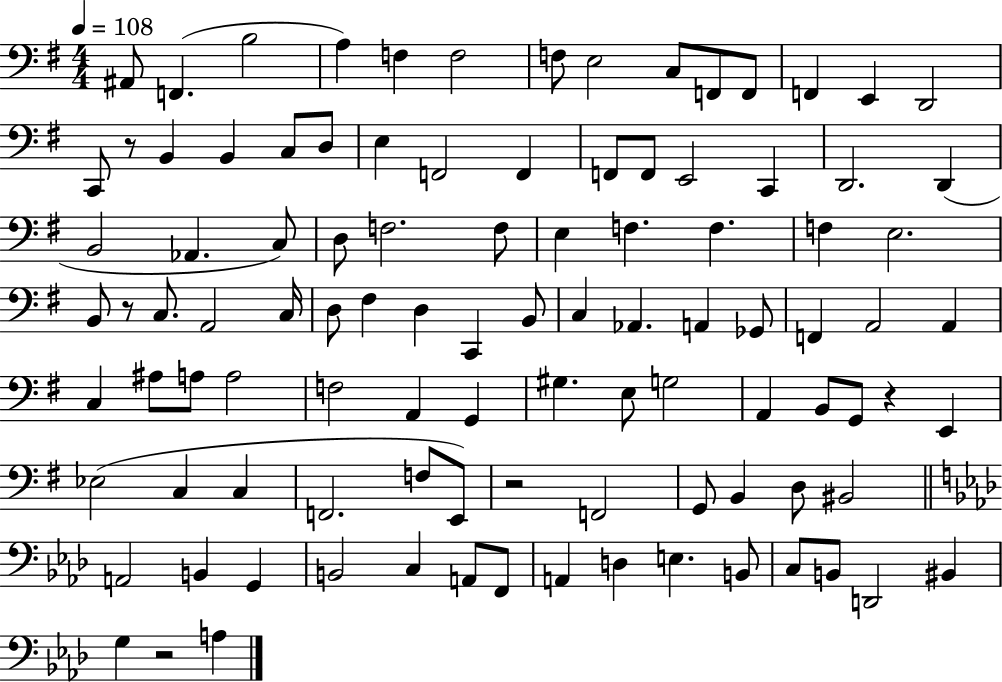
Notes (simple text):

A#2/e F2/q. B3/h A3/q F3/q F3/h F3/e E3/h C3/e F2/e F2/e F2/q E2/q D2/h C2/e R/e B2/q B2/q C3/e D3/e E3/q F2/h F2/q F2/e F2/e E2/h C2/q D2/h. D2/q B2/h Ab2/q. C3/e D3/e F3/h. F3/e E3/q F3/q. F3/q. F3/q E3/h. B2/e R/e C3/e. A2/h C3/s D3/e F#3/q D3/q C2/q B2/e C3/q Ab2/q. A2/q Gb2/e F2/q A2/h A2/q C3/q A#3/e A3/e A3/h F3/h A2/q G2/q G#3/q. E3/e G3/h A2/q B2/e G2/e R/q E2/q Eb3/h C3/q C3/q F2/h. F3/e E2/e R/h F2/h G2/e B2/q D3/e B#2/h A2/h B2/q G2/q B2/h C3/q A2/e F2/e A2/q D3/q E3/q. B2/e C3/e B2/e D2/h B#2/q G3/q R/h A3/q